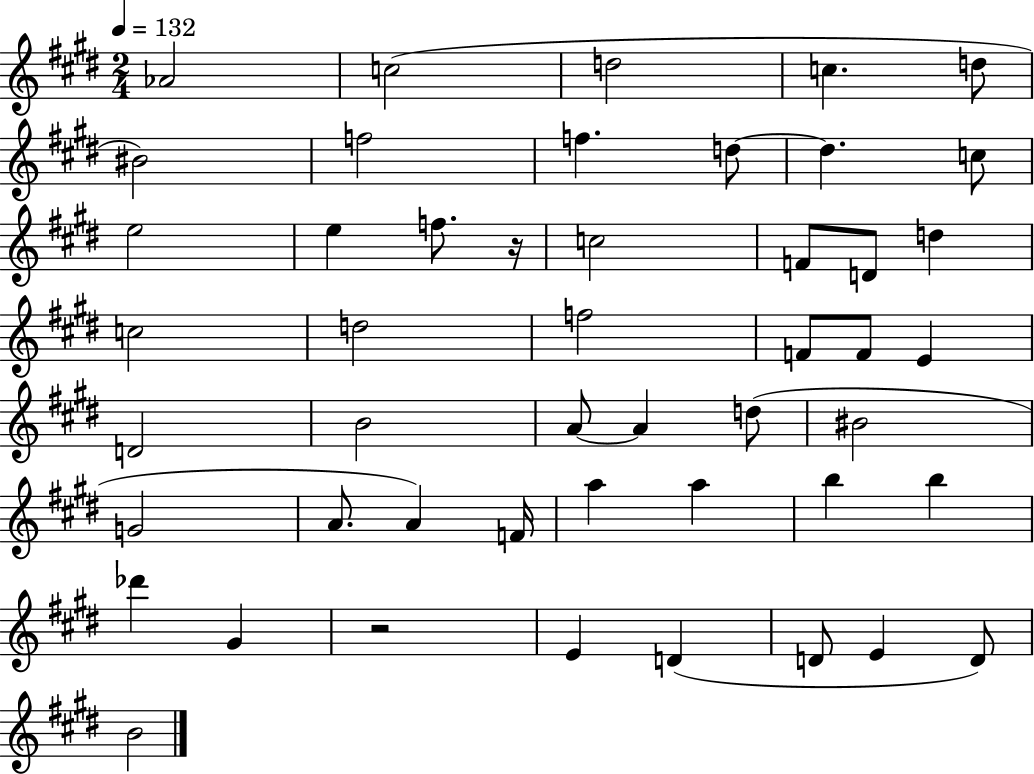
X:1
T:
M:2/4
L:1/8
Q:1/4=132
K:E
_A4 | (=c4 | =d4 | =c3 =d |
^B4) | =f4 | =f3 =d- | =d3 =c |
e4 | e2 =f3/2 z/2 | =c4 | =F =D =d2 |
=c4 | =d4 | =f4 | =F =F E2 |
=D4 | B4 | A- A2 (=d | ^B4 |
=G4 | A3/2 A2) =F/2 | a2 a2 | b2 b2 |
_d'2 G2 | z4 | E2 (=D2 | =D E2 =D) |
B4 |]